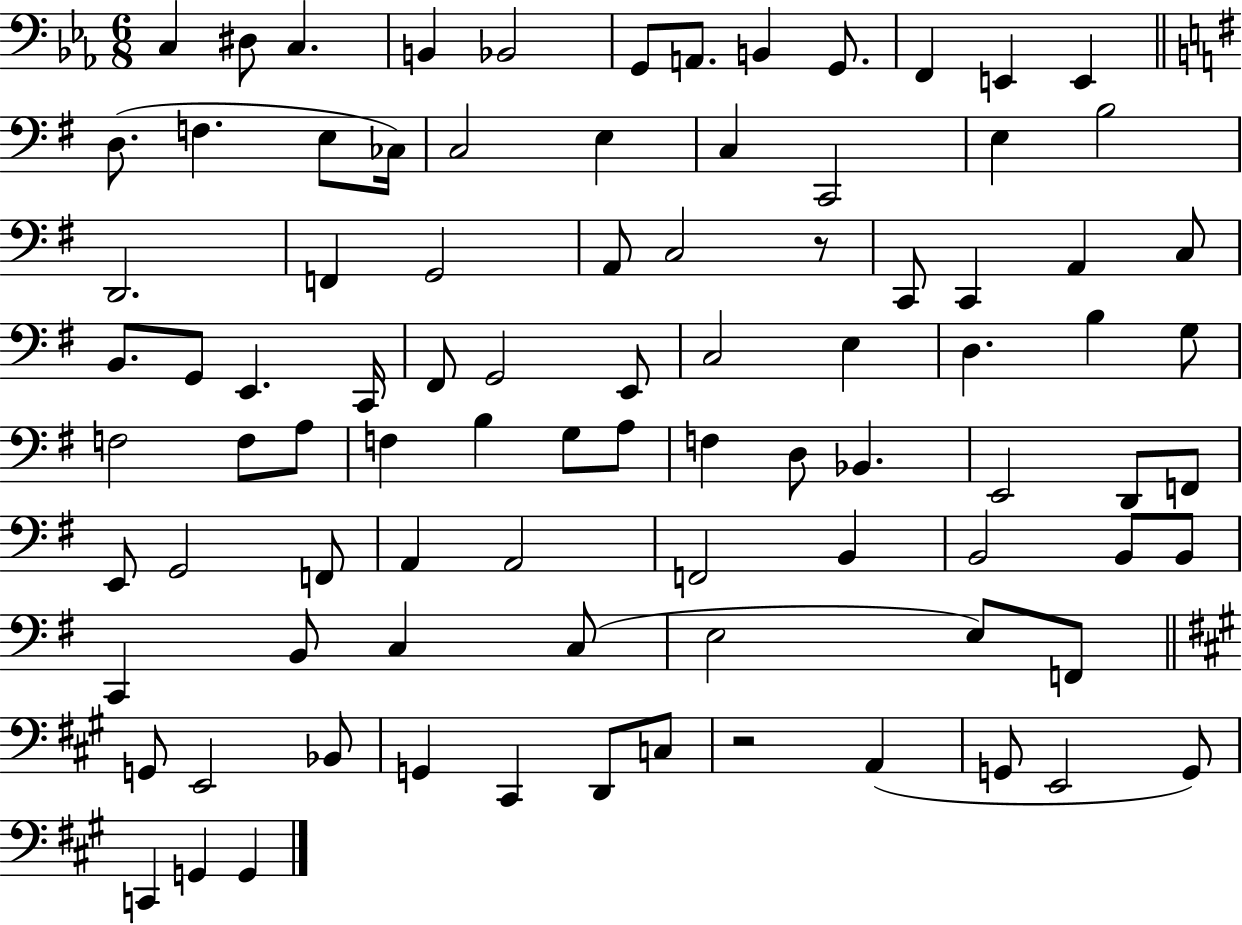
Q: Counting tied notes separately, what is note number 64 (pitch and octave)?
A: B2